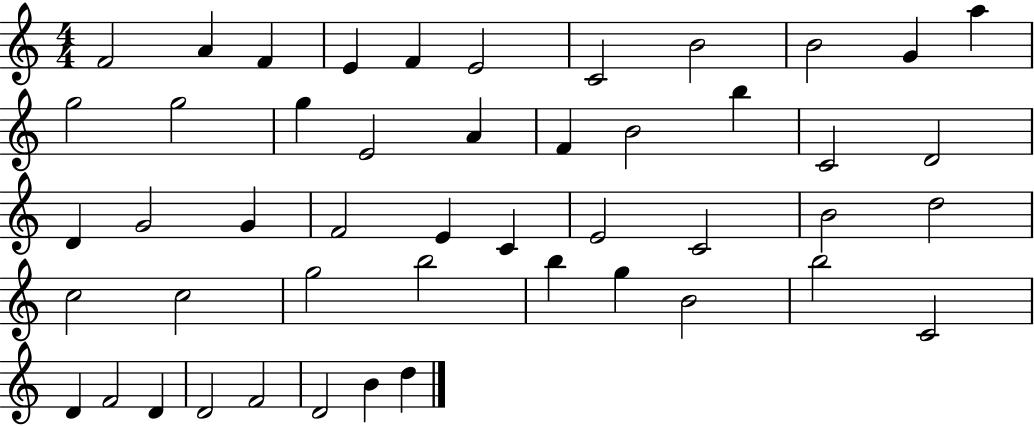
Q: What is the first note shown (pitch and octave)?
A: F4